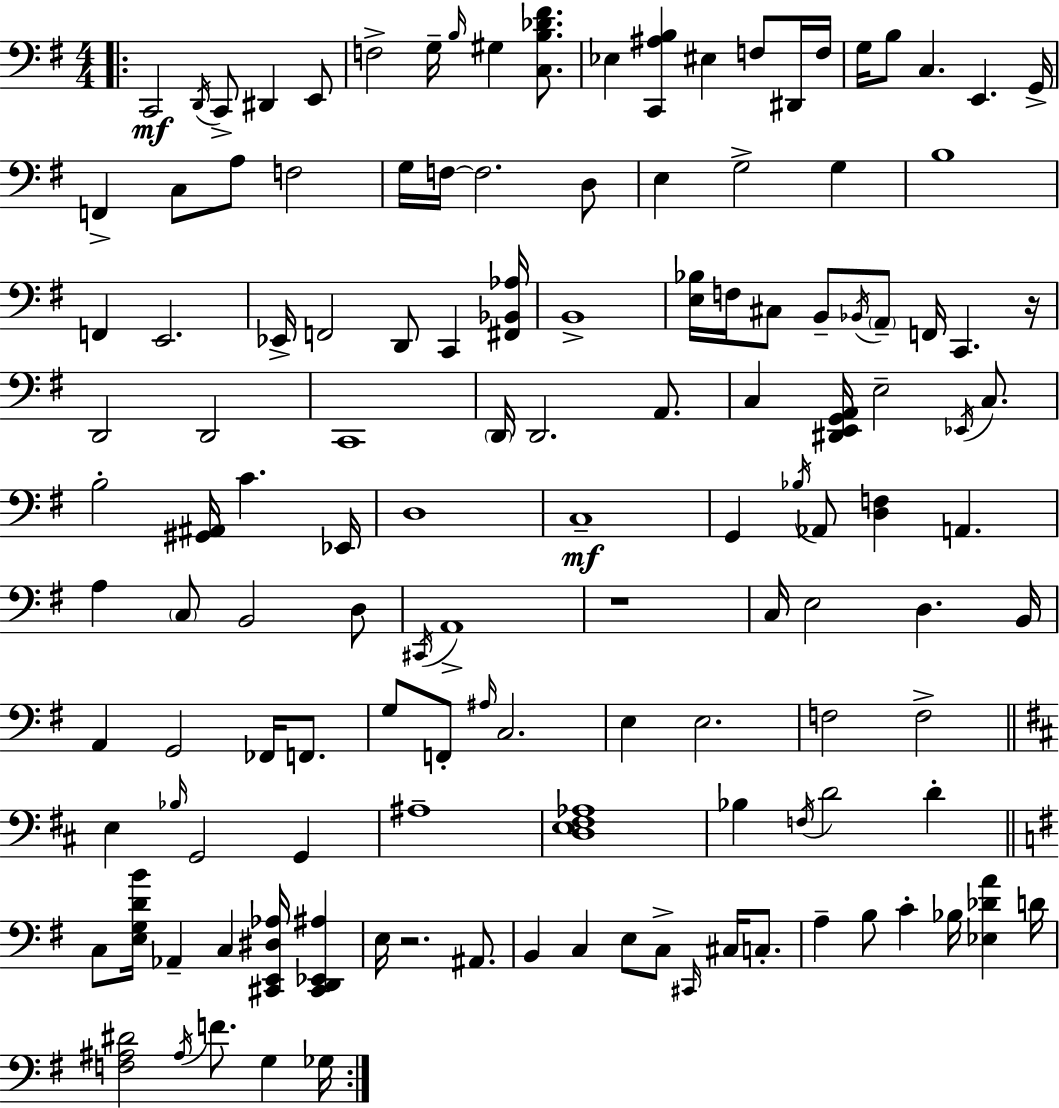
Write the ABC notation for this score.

X:1
T:
M:4/4
L:1/8
K:Em clef=bass
|: !mf!C,,4 {/D,,/2} !accent!C,, ^D,,2 E,, | !accent!=F,4 !tenuto!G,/2 {B,/2} ^G,2 [C,B,_D^F]3/2 | _E,2 [C,,^A,B,]2 ^E,2 =F, ^D,,/2 =F,/2 | G,/2 B, C,3 E,,3 !accent!G,,/2 |
!accent!=F,,2 C, A, =F,4 | G,/2 =F,/2- =F,6 D, | E,2 !accent!G,4 G,2 | B,8 |
=F,,2 E,,6 | !accent!_E,,/2 =F,,4 D,, C,,2 [^F,,_B,,_A,]/2 | !accent!B,,8 | [E,_B,]/2 =F,/2 ^C, !tenuto!=B,, {/_B,,/2} !tenuto!A,, =F,,/2 =C,,3 z/2 |
D,,4 D,,4 | C,,8 | D,,/2 D,,6 A,,3/2 | C,2 [^D,,E,,G,,A,,]/2 !tenuto!E,4 {/_E,,/2} C,3/2 |
.B,4 [^G,,^A,,]/2 C3 _E,,/2 | D,8 | !mf!!tenuto!C,8 | G,,2 {/_B,/2} _A,, [D,=F,]2 =A,,3 |
A,2 C, B,,4 D, | {/^C,,/2} !accent!A,,8 | z8 | C,/2 E,4 D,3 B,,/2 |
A,,2 G,,4 _F,,/2 =F,,3/2 | G, .=F,, {^A,/2} C,6 | E,2 E,6 | =F,4 !accent!=F,4 ||
K:D clef=bass
E,2 {_B,/2} G,,4 G,,2 | !tenuto!^A,8 | [D,E,F,_A,]8 | _B,2 {/=F,/2} D4 .D2 ||
K:G clef=bass
C, [E,G,DB]/2 !tenuto!_A,,2 C,2 [^C,,E,,^D,_A,]/2 [^C,,=D,,_E,,^A,]2 | E,/2 z6 ^A,,3/2 | B,,2 C,2 E, !accent!C, {^C,,/2} ^C,/2 .=C,3/2 | !tenuto!A,2 B, .C2 _B,/2 [_E,_DA]2 =D/2 |
[=F,^A,^D]4 {/^A,/2} =F3/2 G,2 _G,/2 :|